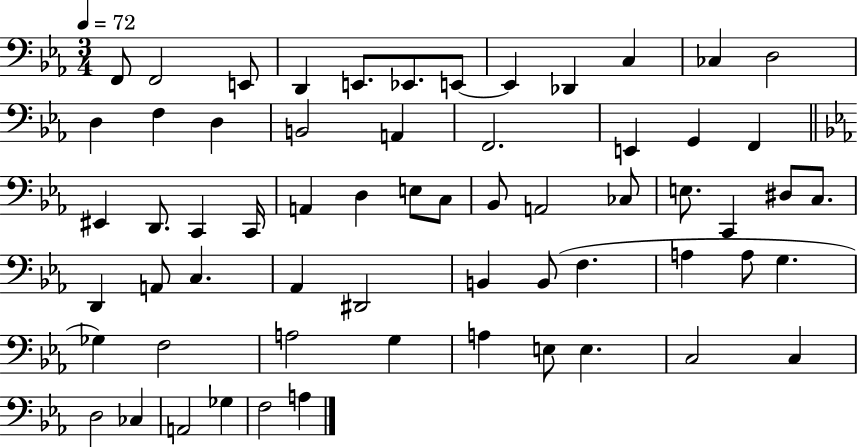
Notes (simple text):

F2/e F2/h E2/e D2/q E2/e. Eb2/e. E2/e E2/q Db2/q C3/q Cb3/q D3/h D3/q F3/q D3/q B2/h A2/q F2/h. E2/q G2/q F2/q E#2/q D2/e. C2/q C2/s A2/q D3/q E3/e C3/e Bb2/e A2/h Cb3/e E3/e. C2/q D#3/e C3/e. D2/q A2/e C3/q. Ab2/q D#2/h B2/q B2/e F3/q. A3/q A3/e G3/q. Gb3/q F3/h A3/h G3/q A3/q E3/e E3/q. C3/h C3/q D3/h Cb3/q A2/h Gb3/q F3/h A3/q